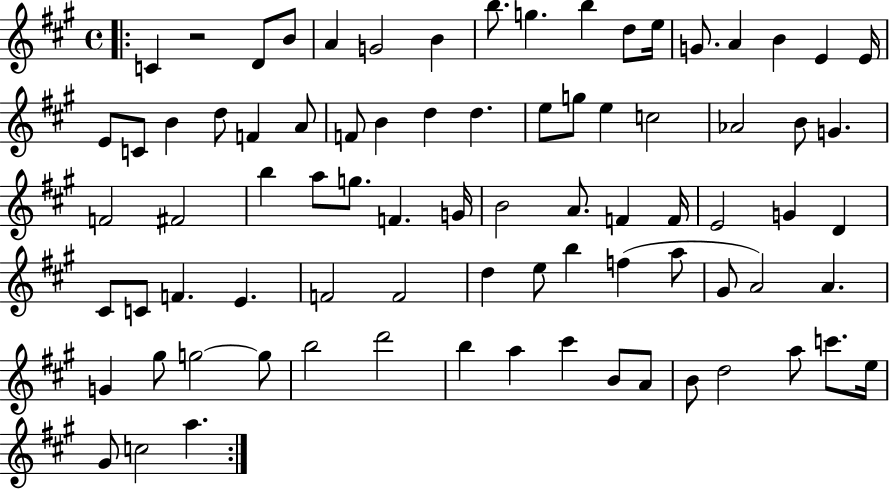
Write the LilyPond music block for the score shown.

{
  \clef treble
  \time 4/4
  \defaultTimeSignature
  \key a \major
  \repeat volta 2 { \bar ".|:" c'4 r2 d'8 b'8 | a'4 g'2 b'4 | b''8. g''4. b''4 d''8 e''16 | g'8. a'4 b'4 e'4 e'16 | \break e'8 c'8 b'4 d''8 f'4 a'8 | f'8 b'4 d''4 d''4. | e''8 g''8 e''4 c''2 | aes'2 b'8 g'4. | \break f'2 fis'2 | b''4 a''8 g''8. f'4. g'16 | b'2 a'8. f'4 f'16 | e'2 g'4 d'4 | \break cis'8 c'8 f'4. e'4. | f'2 f'2 | d''4 e''8 b''4 f''4( a''8 | gis'8 a'2) a'4. | \break g'4 gis''8 g''2~ g''8 | b''2 d'''2 | b''4 a''4 cis'''4 b'8 a'8 | b'8 d''2 a''8 c'''8. e''16 | \break gis'8 c''2 a''4. | }
}